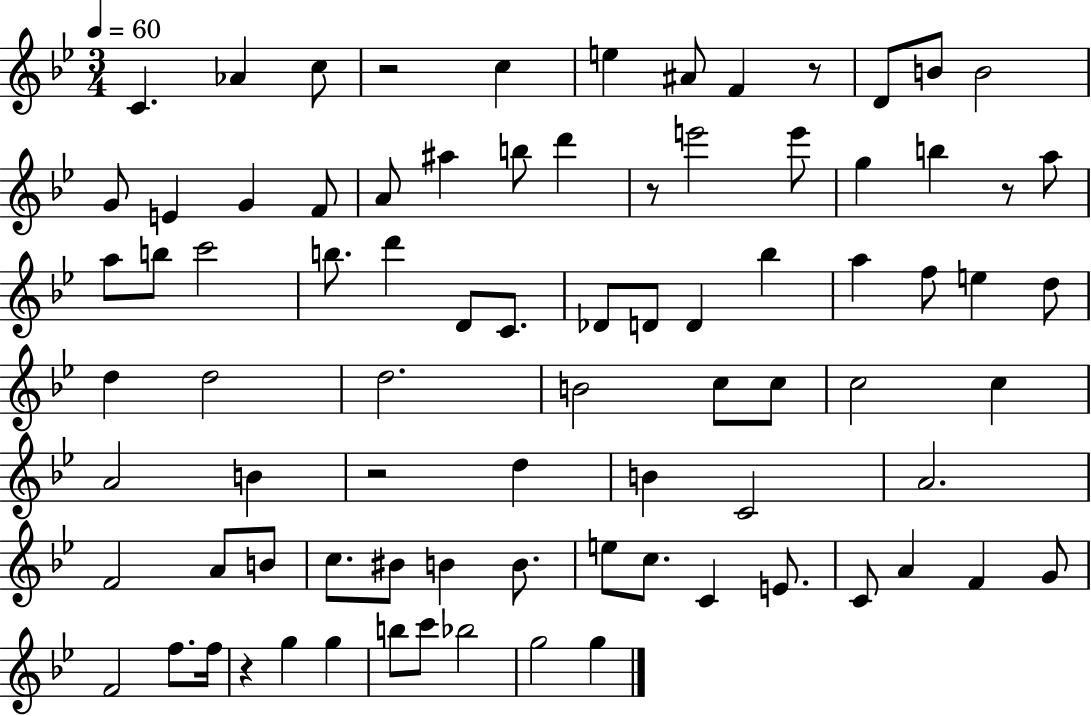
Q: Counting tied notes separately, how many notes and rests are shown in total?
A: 83